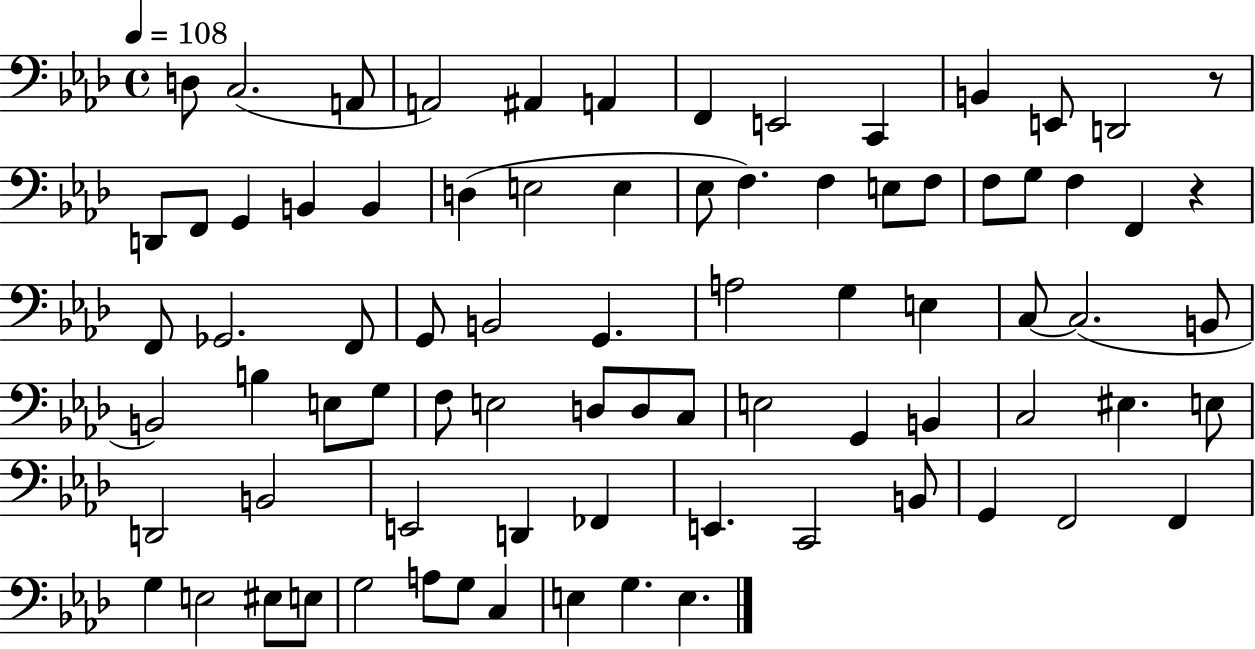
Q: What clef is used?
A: bass